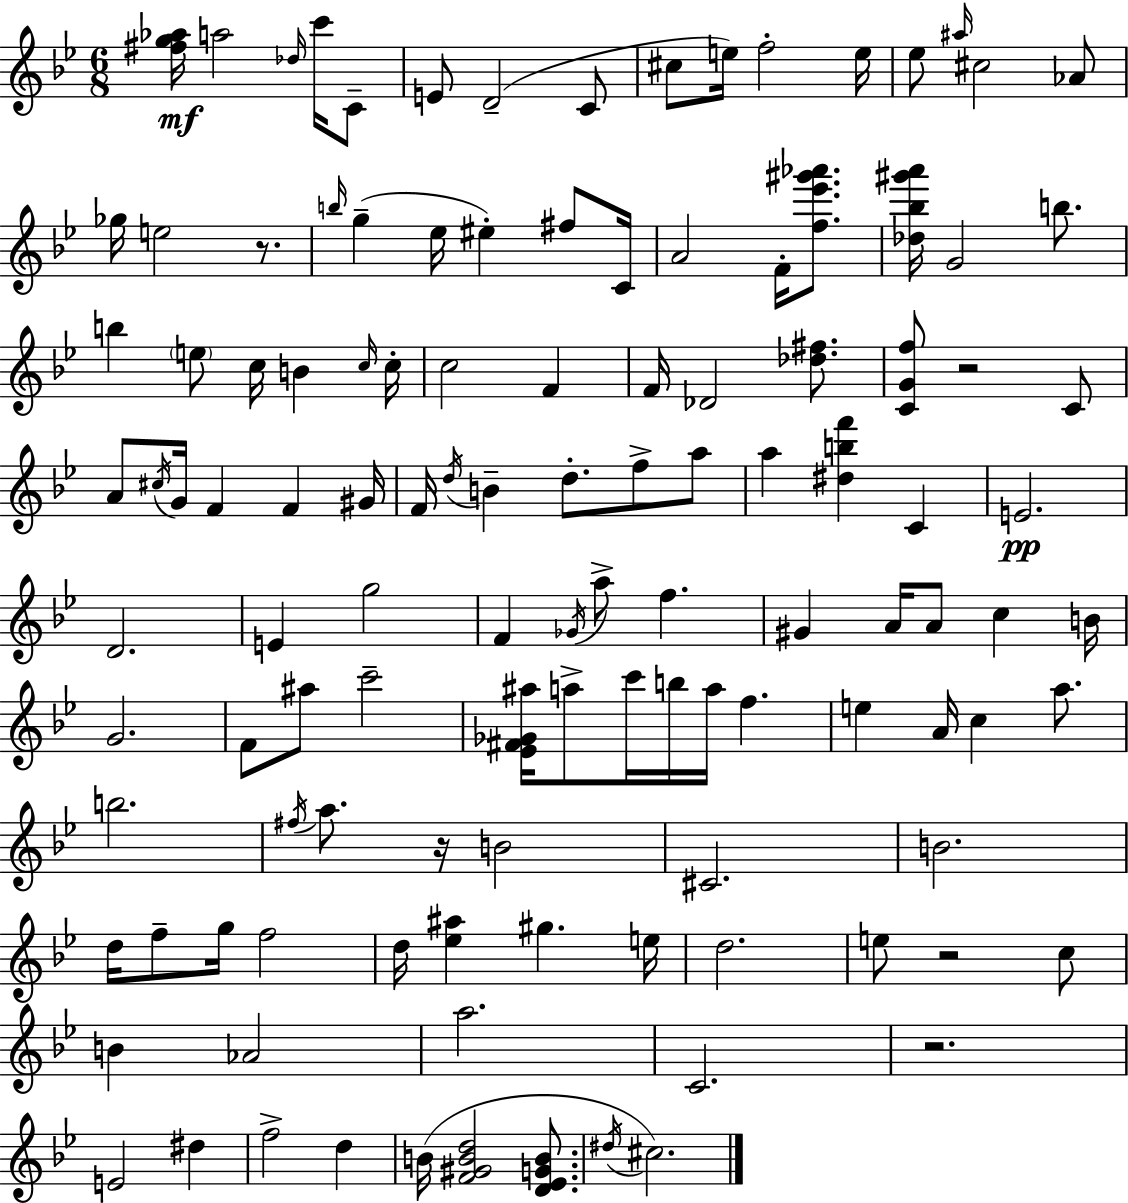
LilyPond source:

{
  \clef treble
  \numericTimeSignature
  \time 6/8
  \key g \minor
  <fis'' g'' aes''>16\mf a''2 \grace { des''16 } c'''16 c'8-- | e'8 d'2--( c'8 | cis''8 e''16) f''2-. e''16 | ees''8 \grace { ais''16 } cis''2 aes'8 | \break ges''16 e''2 r8. | \grace { b''16 }( g''4-- ees''16 eis''4-.) fis''8 c'16 | a'2 f'16-. <f'' ees''' gis''' aes'''>8. | <des'' bes'' gis''' a'''>16 g'2 b''8. | \break b''4 \parenthesize e''8 c''16 b'4 \grace { c''16 } c''16-. | c''2 f'4 | f'16 des'2 <des'' fis''>8. | <c' g' f''>8 r2 c'8 | \break a'8 \acciaccatura { cis''16 } g'16 f'4 f'4 gis'16 | f'16 \acciaccatura { d''16 } b'4-- d''8.-. f''8-> a''8 | a''4 <dis'' b'' f'''>4 c'4 | e'2.\pp | \break d'2. | e'4 g''2 | f'4 \acciaccatura { ges'16 } a''8-> f''4. | gis'4 a'16 a'8 c''4 b'16 | \break g'2. | f'8 ais''8 c'''2-- | <ees' fis' ges' ais''>16 a''8-> c'''16 b''16 a''16 f''4. | e''4 a'16 c''4 a''8. | \break b''2. | \acciaccatura { fis''16 } a''8. r16 b'2 | cis'2. | b'2. | \break d''16 f''8-- g''16 f''2 | d''16 <ees'' ais''>4 gis''4. e''16 | d''2. | e''8 r2 c''8 | \break b'4 aes'2 | a''2. | c'2. | r2. | \break e'2 dis''4 | f''2-> d''4 | b'16( <f' gis' b' d''>2 <d' ees' g' b'>8. | \acciaccatura { dis''16 } cis''2.) | \break \bar "|."
}